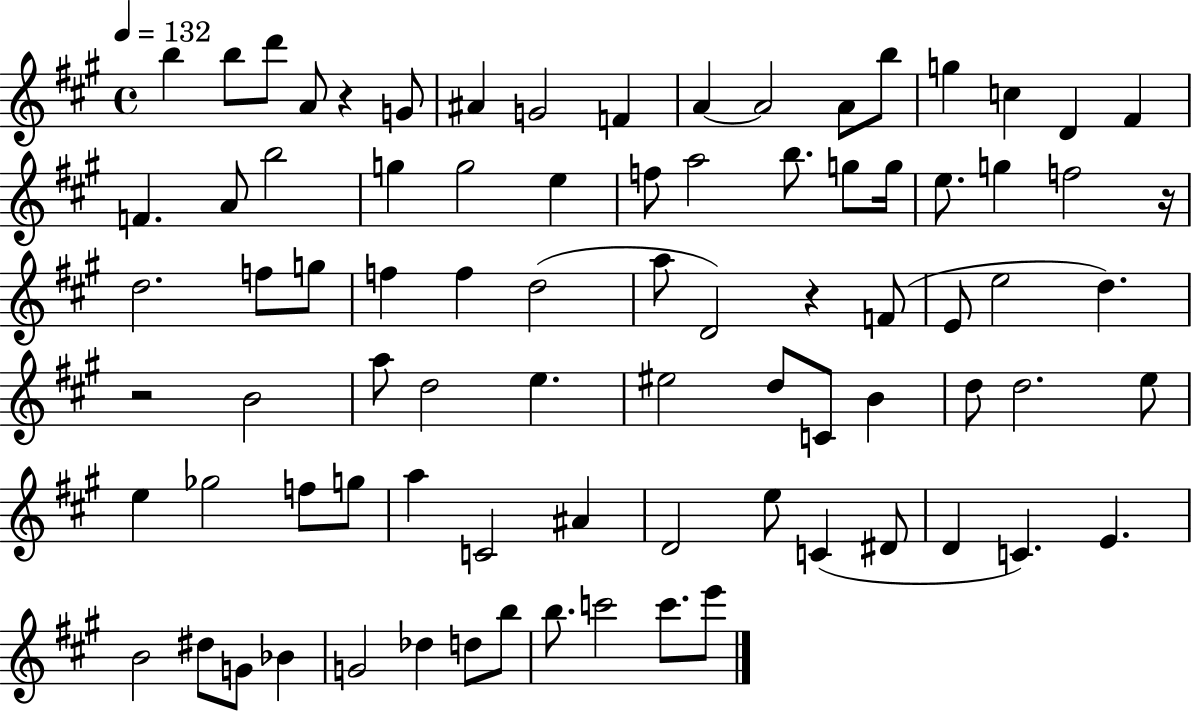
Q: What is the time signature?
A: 4/4